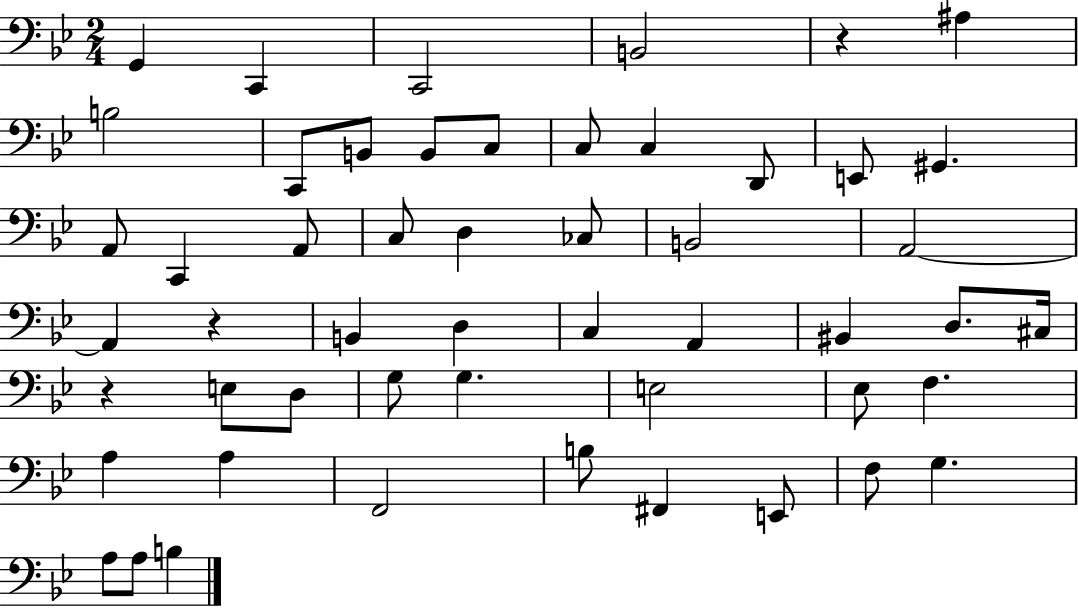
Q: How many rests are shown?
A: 3